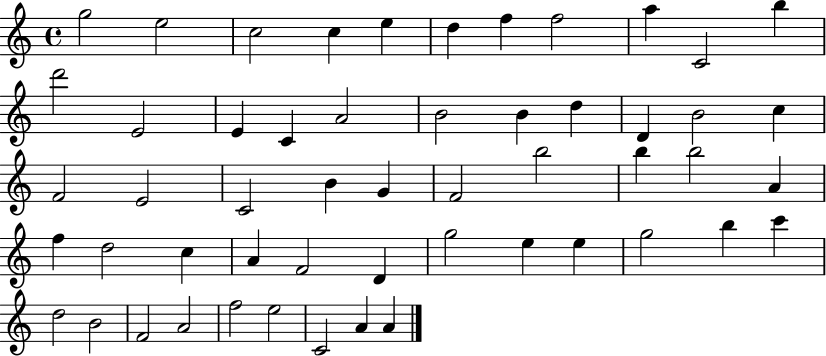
G5/h E5/h C5/h C5/q E5/q D5/q F5/q F5/h A5/q C4/h B5/q D6/h E4/h E4/q C4/q A4/h B4/h B4/q D5/q D4/q B4/h C5/q F4/h E4/h C4/h B4/q G4/q F4/h B5/h B5/q B5/h A4/q F5/q D5/h C5/q A4/q F4/h D4/q G5/h E5/q E5/q G5/h B5/q C6/q D5/h B4/h F4/h A4/h F5/h E5/h C4/h A4/q A4/q